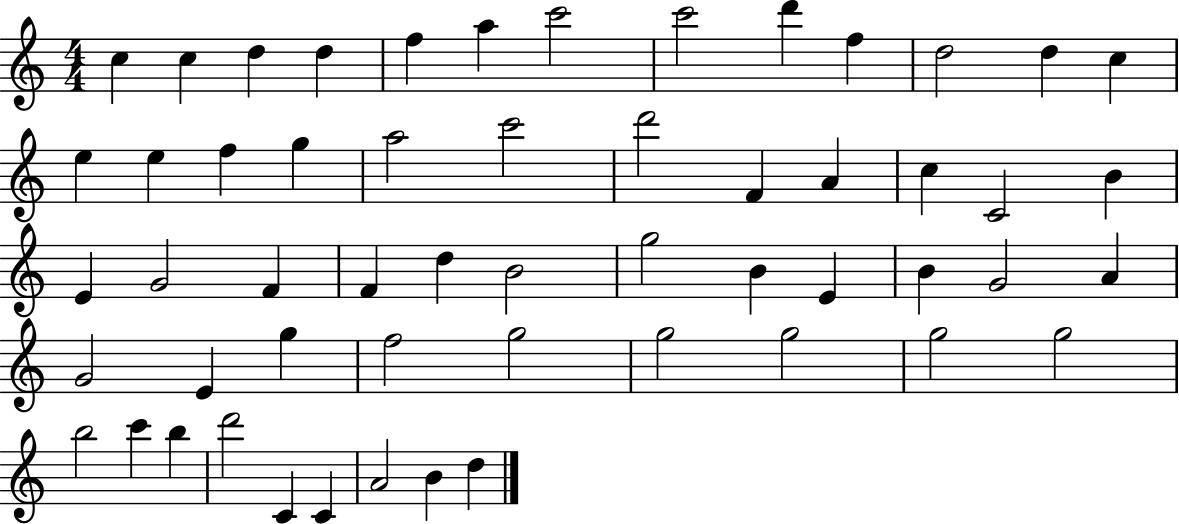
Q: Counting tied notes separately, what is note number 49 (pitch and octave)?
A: B5